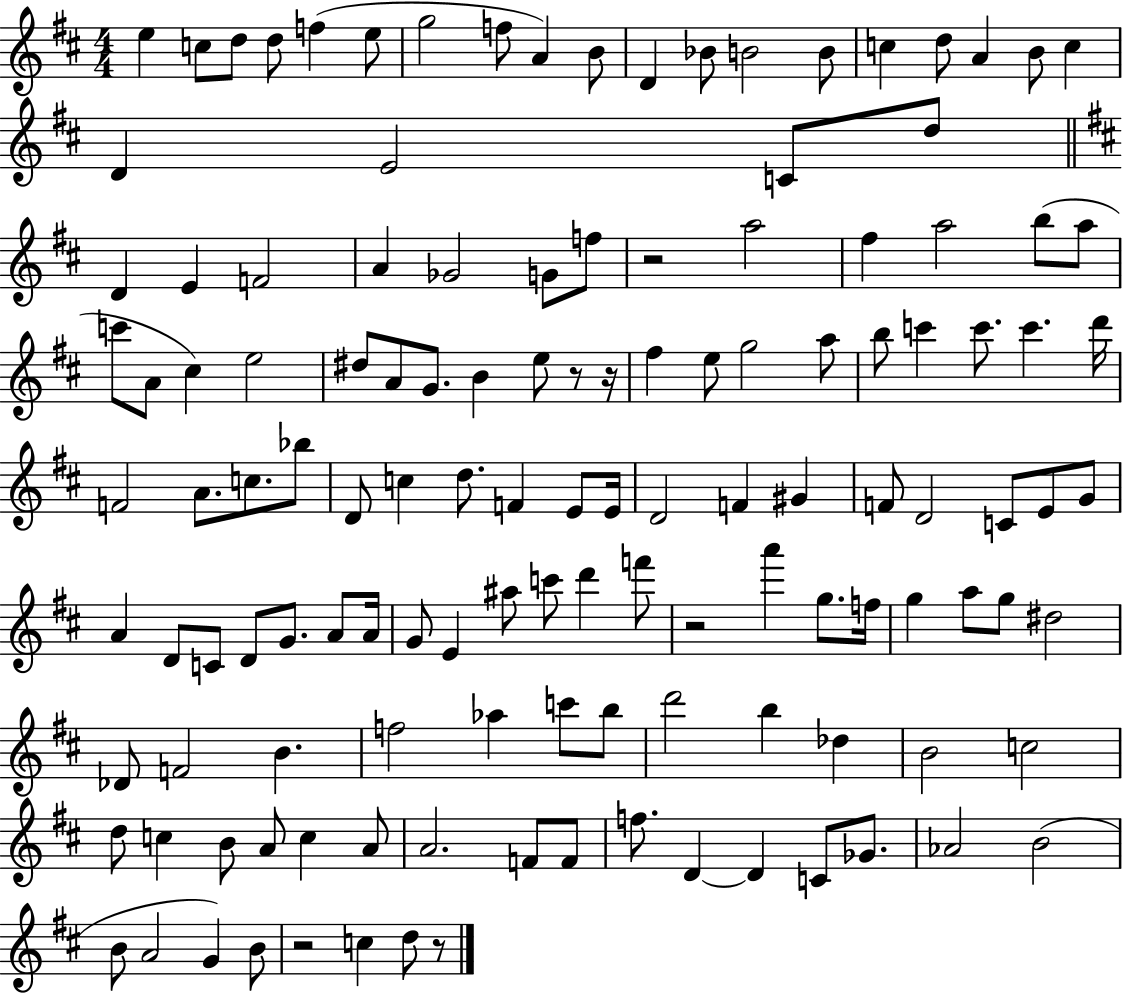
{
  \clef treble
  \numericTimeSignature
  \time 4/4
  \key d \major
  e''4 c''8 d''8 d''8 f''4( e''8 | g''2 f''8 a'4) b'8 | d'4 bes'8 b'2 b'8 | c''4 d''8 a'4 b'8 c''4 | \break d'4 e'2 c'8 d''8 | \bar "||" \break \key d \major d'4 e'4 f'2 | a'4 ges'2 g'8 f''8 | r2 a''2 | fis''4 a''2 b''8( a''8 | \break c'''8 a'8 cis''4) e''2 | dis''8 a'8 g'8. b'4 e''8 r8 r16 | fis''4 e''8 g''2 a''8 | b''8 c'''4 c'''8. c'''4. d'''16 | \break f'2 a'8. c''8. bes''8 | d'8 c''4 d''8. f'4 e'8 e'16 | d'2 f'4 gis'4 | f'8 d'2 c'8 e'8 g'8 | \break a'4 d'8 c'8 d'8 g'8. a'8 a'16 | g'8 e'4 ais''8 c'''8 d'''4 f'''8 | r2 a'''4 g''8. f''16 | g''4 a''8 g''8 dis''2 | \break des'8 f'2 b'4. | f''2 aes''4 c'''8 b''8 | d'''2 b''4 des''4 | b'2 c''2 | \break d''8 c''4 b'8 a'8 c''4 a'8 | a'2. f'8 f'8 | f''8. d'4~ d'4 c'8 ges'8. | aes'2 b'2( | \break b'8 a'2 g'4) b'8 | r2 c''4 d''8 r8 | \bar "|."
}